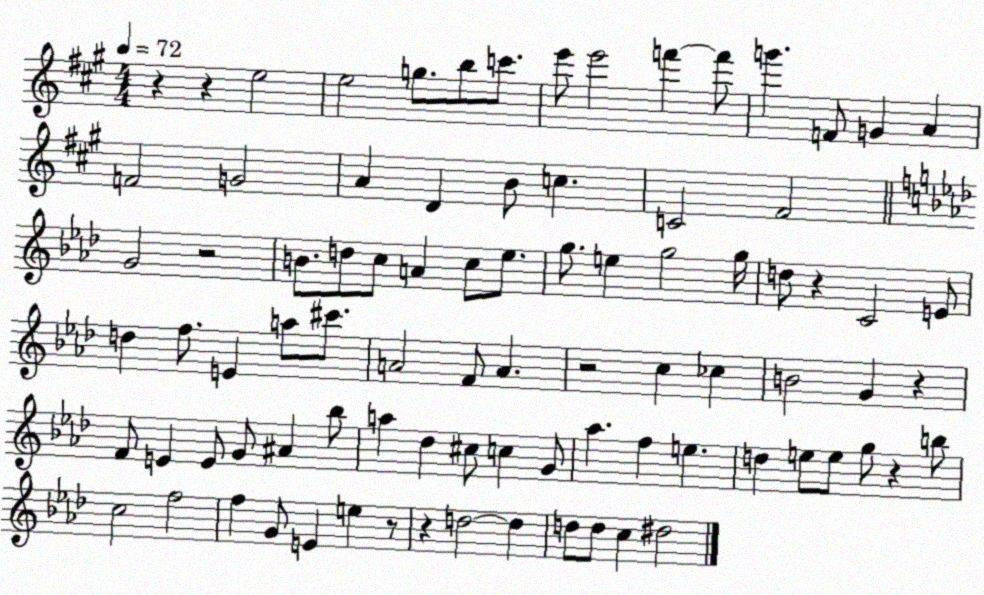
X:1
T:
M:4/4
L:1/8
Q:1/4=72
K:A
z2 z2 e4 | e4 =g3/2 b =c'3/2 | e' e'4 =f'2- =f' | =g'3 =F =G2 A2 |
=F4 =G4 | A2 D2 B =c3 | =C4 F4 ||
K:Ab
G4 z4 | =B3/2 =d c =A2 c e3/2 | g3/2 =e2 g4 g/2 | =d z2 C4 =E |
=d2 f3/2 =E2 =a ^c'3/2 | =A4 F =A3 | z4 c2 _c2 | =B4 G2 z2 |
F =E2 =E G ^A2 b | =a2 d2 ^c =c2 G | a3 f2 =e3 | =d2 =e =e g z2 =b |
c4 f4 | f2 G =E2 =e2 z | z2 =d4- =d2 | =d =d c2 ^d4 |]